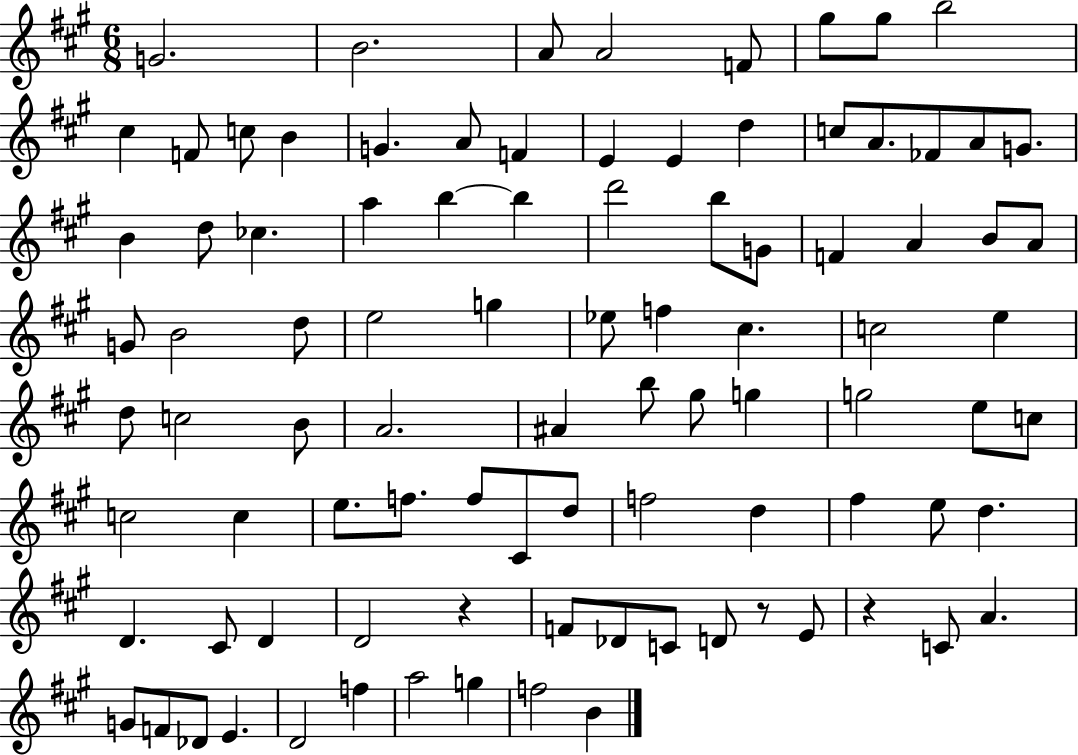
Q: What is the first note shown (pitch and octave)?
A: G4